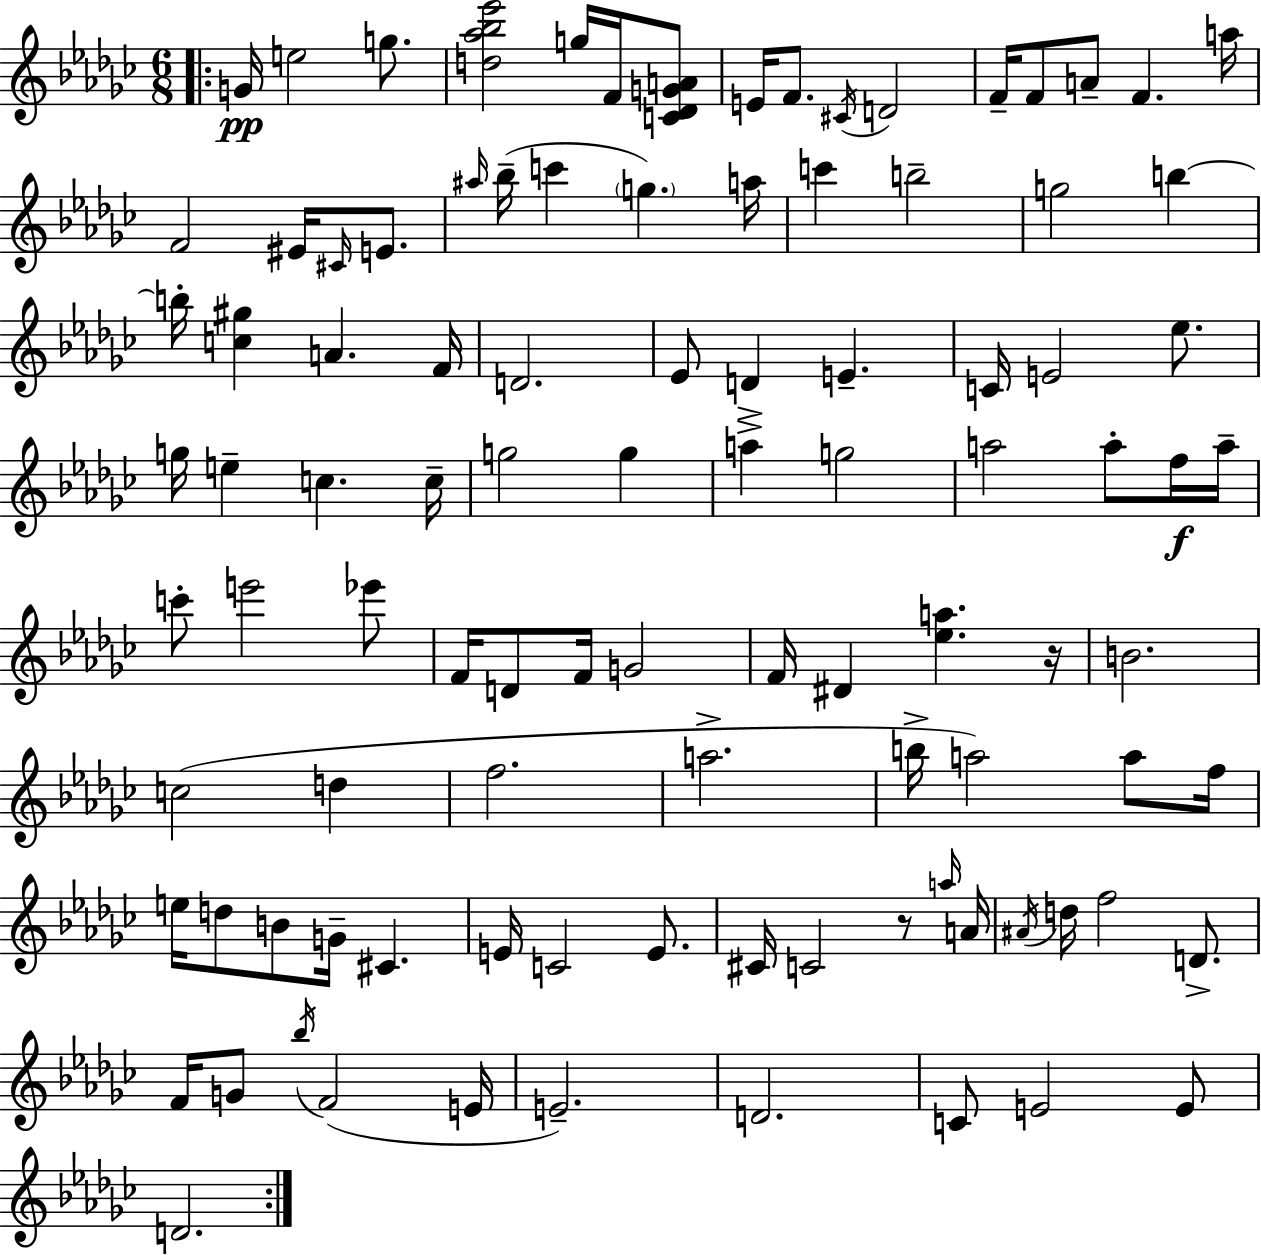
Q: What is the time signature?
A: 6/8